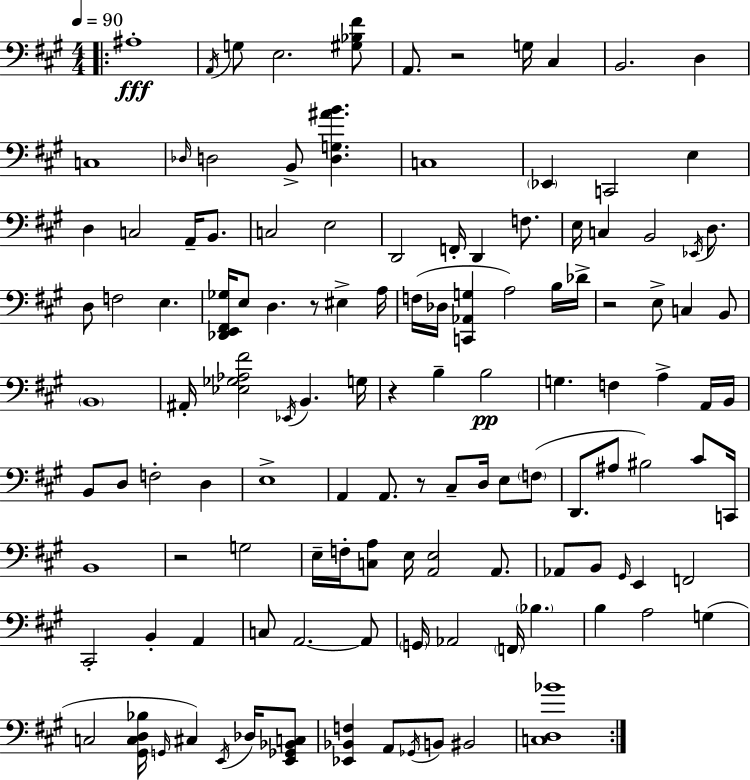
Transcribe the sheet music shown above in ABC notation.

X:1
T:
M:4/4
L:1/8
Q:1/4=90
K:A clef=bass
|: !fff!.^A,8 | {/A,,/2} =G, E,6 [^G,_B,F] | A,,3/2 z4 =G,/2 C,2 | B,,6 D,2 |
=C,8 | {_D,/2} =D,4 !accent!B,, [=D,=G,^AB]3 | =C,8 | _E,,2 =C,,4 =E,2 |
D,2 =C,4 !tenuto!A,,/2 B,,3/2 | =C,4 E,4 | D,,4 .=F,,/2 D,,2 =F,3/2 | E,/2 =C,2 B,,4 {/_E,,/2} D,3/2 |
D, =F,4 E,3 | [_D,,E,,F,,_G,]/2 E, =D,3 z !accent!^E,2 A,/2 | (=F,/2 _D,/2 [=C,,_A,,=G,]2 =A,4) B,/2 !accent!_D/2 | z4 !accent!E, =C,2 B,, |
B,,8 | .^A,,/2 [_E,_G,_A,F]4 {/_E,,/2} B,,3 =G,/2 | z2 !tenuto!B,2 !pp!B,4 | =G,3 =F,2 !accent!A,2 A,,/2 B,,/2 |
B,, D, .=F,4 D,2 | !accent!E,8 | A,,2 A,,3/2 z !tenuto!C, D,/2 E, (=F, | D,,3/2 ^A, ^B,4) C =C,,/2 |
B,,8 | z4 =G,4 | !tenuto!E,/2 .=F,/2 [=C,A,] E,/2 [A,,E,]4 A,,3/2 | _A,, B,, {G,,/2} E,,2 =F,,4 |
.C,,4 .B,,2 A,,2 | =C, A,,6- A,, | =G,,/2 _A,,4 =F,,/2 _B,3 | B,2 A,4 (=G,2 |
=C,4 [G,,=C,D,_B,]/2 {=G,,/2} ^C,2) {/E,,/2} _D,/2 [E,,_G,,_B,,=C,] | [_E,,_B,,=F,]2 A,, {/_G,,/2} =B,, ^B,,4 | [=C,D,_B]8 :|